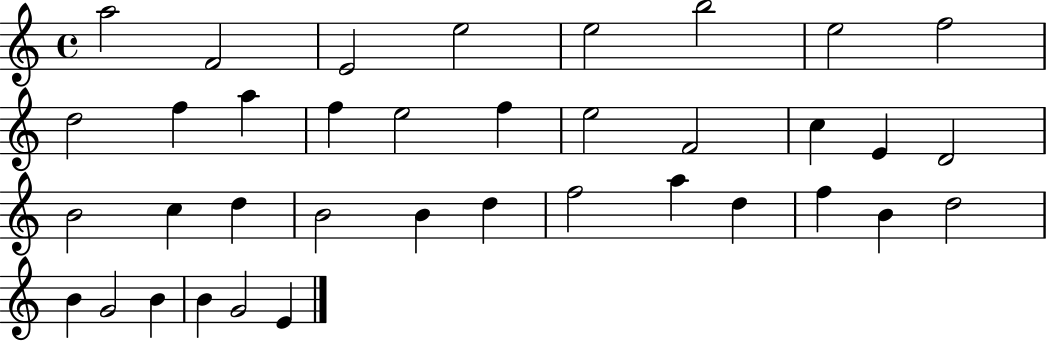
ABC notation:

X:1
T:
M:C
L:1/8
K:C
a4 F4 | E4 e4 | e4 b4 | e4 f4 |
d4 f2 a2 | f2 e4 f2 | e4 F4 | c2 E2 D4 |
B4 c2 d2 | B4 B2 d2 | f4 a2 d2 | f2 B2 d4 |
B2 G4 B2 | B2 G4 E2 |]